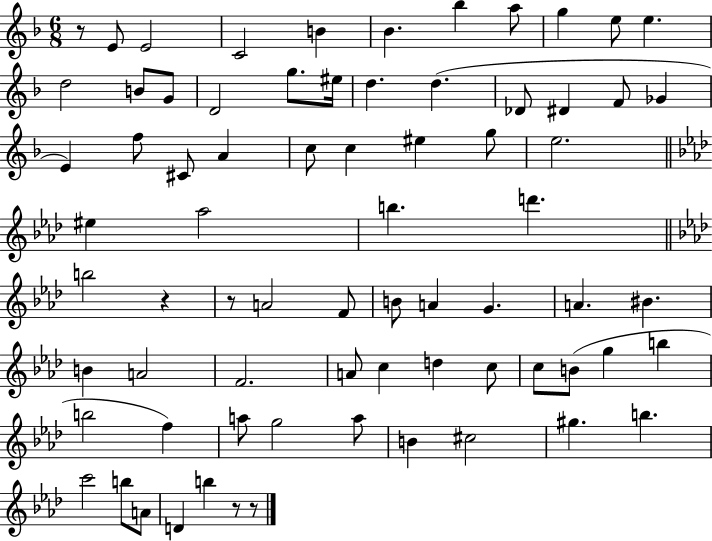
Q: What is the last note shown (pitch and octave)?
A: B5